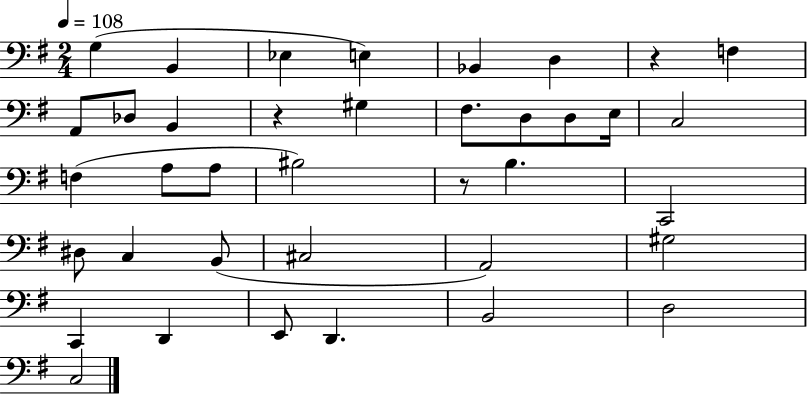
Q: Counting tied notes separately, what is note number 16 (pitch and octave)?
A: C3